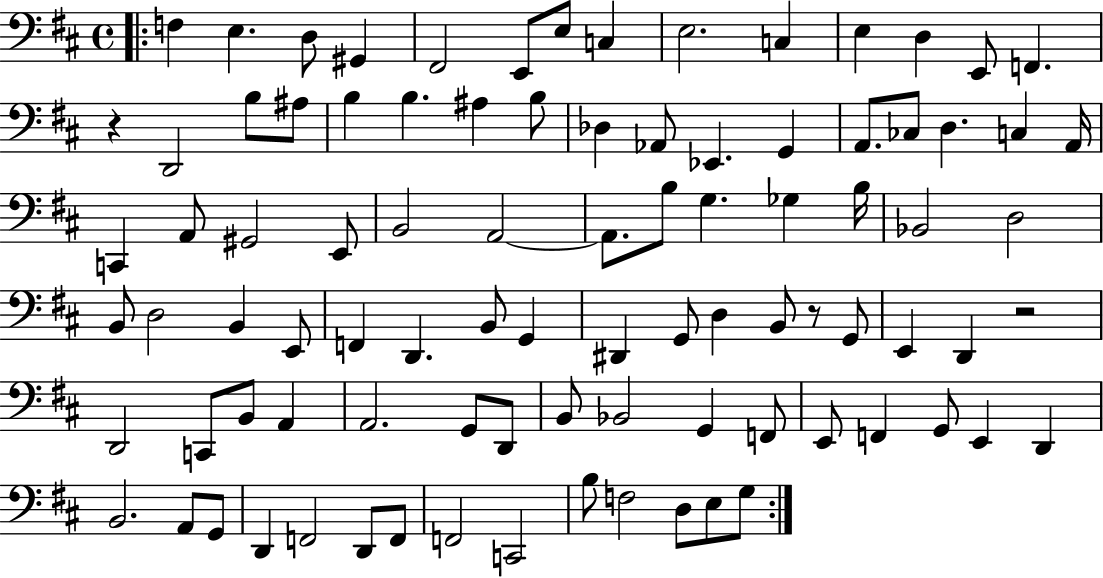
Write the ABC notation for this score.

X:1
T:
M:C
L:1/8
K:D clef=bass
|: =F,2 E,3 D, ^G,,2 | F,,4 E,, E, =C,2 | E,6 =C,2 | E,2 D,2 E,, =F,,3 |
z2 D,,4 B, ^A, | B,2 B,3 ^A,2 B, | _D,2 _A,, _E,,3 G,,2 | A,,3/2 _C, D,3 =C,2 A,,/2 |
=C,,2 A,, ^G,,4 E,, | B,,4 A,,4- | A,,3/2 B, G,3 _G,2 B,/2 | _B,,4 D,4 |
B,, D,4 B,,2 E,, | =F,,2 D,,3 B,, G,,2 | ^D,,2 G,, =D,2 B,, z G,, | E,,2 D,,2 z4 |
D,,4 =C,, B,, A,,2 | A,,6 G,, D,, | B,, _B,,4 G,,2 =F,, | E,, =F,,2 G,, E,,2 D,,2 |
B,,6 A,, G,, | D,,2 =F,,4 D,, =F,, | =F,,4 =C,,4 | B, =F,4 D, E, G, :|